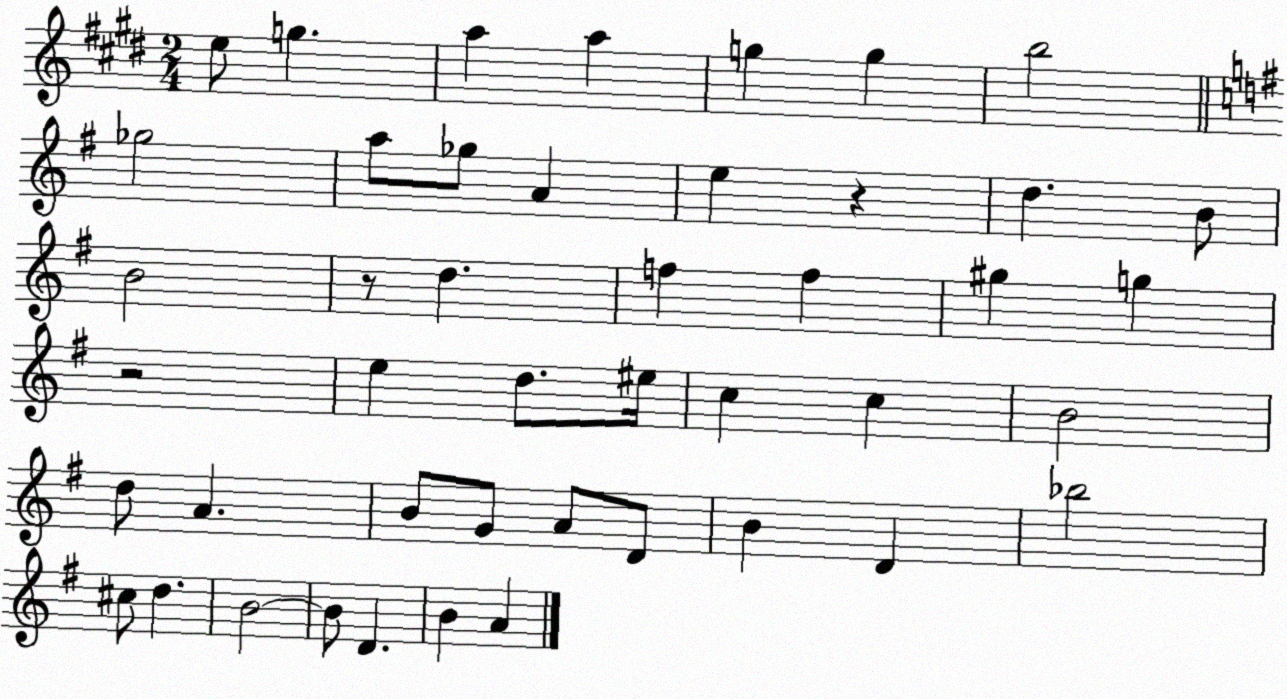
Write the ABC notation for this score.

X:1
T:
M:2/4
L:1/8
K:E
e =g3 | a2 a2 | =g2 =g2 | b4 ||
K:Em
_g4 | a _g A2 | e2 z2 | d3 B |
B4 | z d3 | =f2 =f2 | ^g2 =g2 |
z4 | e2 d3/2 ^e/2 | c2 c2 | B4 |
d A3 | B G A D | B2 D2 | _b4 |
^c d3 | B4- | B D3 | B2 A2 |]